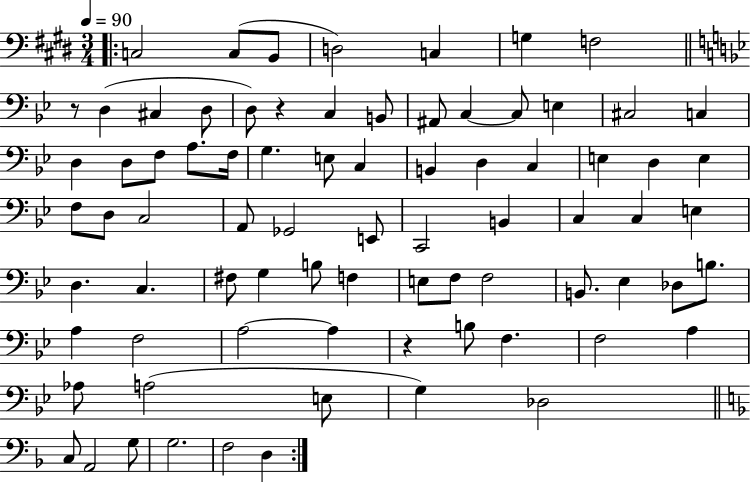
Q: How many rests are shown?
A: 3